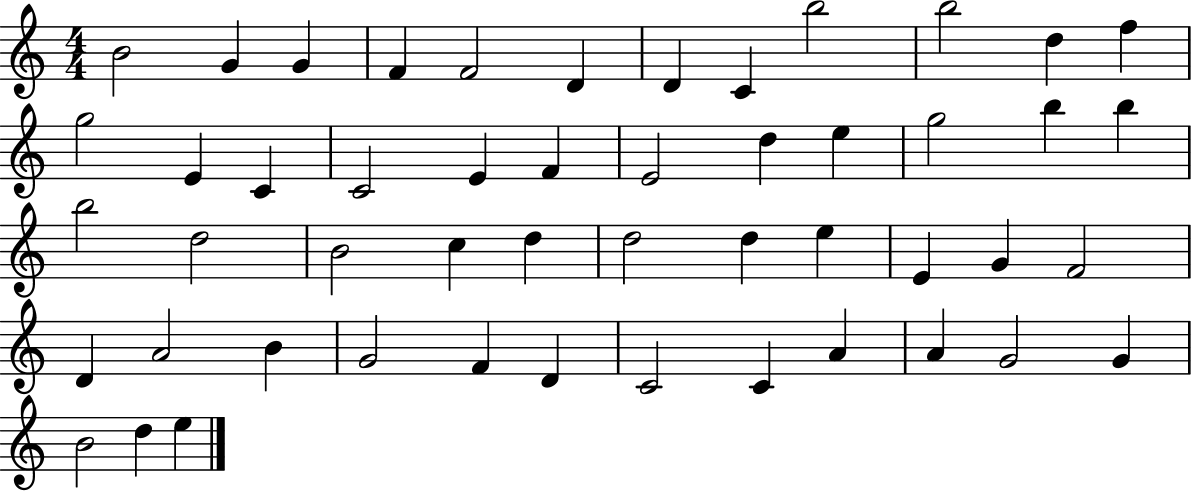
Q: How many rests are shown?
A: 0